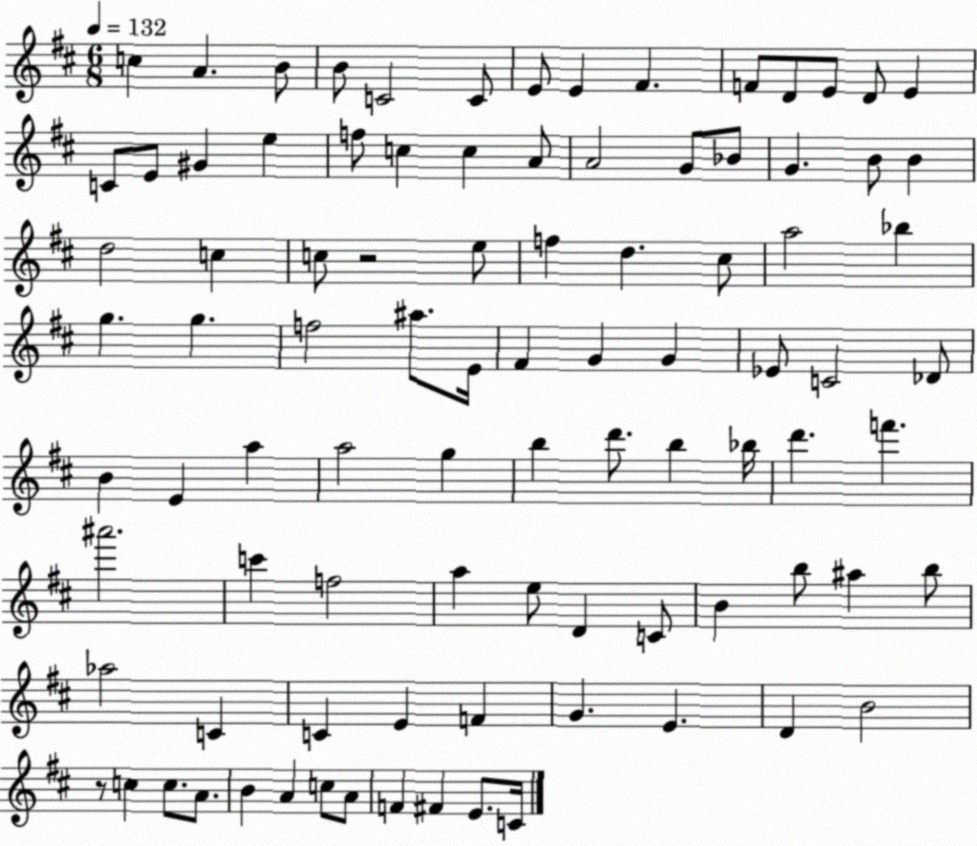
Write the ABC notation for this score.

X:1
T:
M:6/8
L:1/8
Q:1/4=132
K:D
=c2 A3 B | B =C4 =C | E E2 F3 | =F D E D E2 |
=C E ^G2 e2 | =f =c2 =c2 A | A4 G _B | G3 B B2 |
d4 =c2 | =c z4 e | =f2 d3 c | a4 _b2 |
g3 g3 | =f4 ^a3/2 E/2 | F2 G2 G2 | _E =C4 _D |
B2 E2 a2 | a4 g2 | b2 d'3/2 b2 _b/2 | d'3 =f'3 |
^a'6 | =c'2 =f4 | a2 e D2 =C | B2 b ^a2 b |
_a4 =C2 | =C2 E2 =F2 | G3 E3 | D2 B4 |
z =c2 =c3/2 A3/2 | B2 A2 =c A | =F2 ^F2 E3/2 =C/2 |]